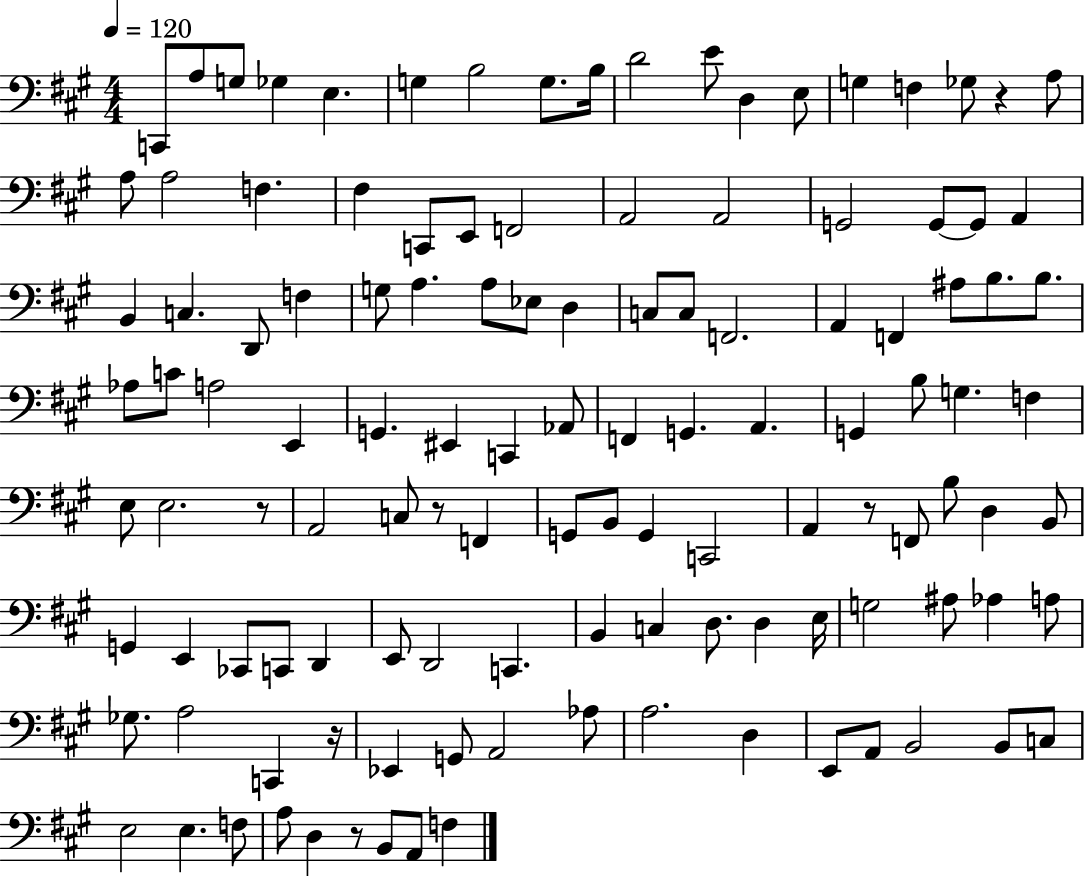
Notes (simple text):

C2/e A3/e G3/e Gb3/q E3/q. G3/q B3/h G3/e. B3/s D4/h E4/e D3/q E3/e G3/q F3/q Gb3/e R/q A3/e A3/e A3/h F3/q. F#3/q C2/e E2/e F2/h A2/h A2/h G2/h G2/e G2/e A2/q B2/q C3/q. D2/e F3/q G3/e A3/q. A3/e Eb3/e D3/q C3/e C3/e F2/h. A2/q F2/q A#3/e B3/e. B3/e. Ab3/e C4/e A3/h E2/q G2/q. E#2/q C2/q Ab2/e F2/q G2/q. A2/q. G2/q B3/e G3/q. F3/q E3/e E3/h. R/e A2/h C3/e R/e F2/q G2/e B2/e G2/q C2/h A2/q R/e F2/e B3/e D3/q B2/e G2/q E2/q Cb2/e C2/e D2/q E2/e D2/h C2/q. B2/q C3/q D3/e. D3/q E3/s G3/h A#3/e Ab3/q A3/e Gb3/e. A3/h C2/q R/s Eb2/q G2/e A2/h Ab3/e A3/h. D3/q E2/e A2/e B2/h B2/e C3/e E3/h E3/q. F3/e A3/e D3/q R/e B2/e A2/e F3/q